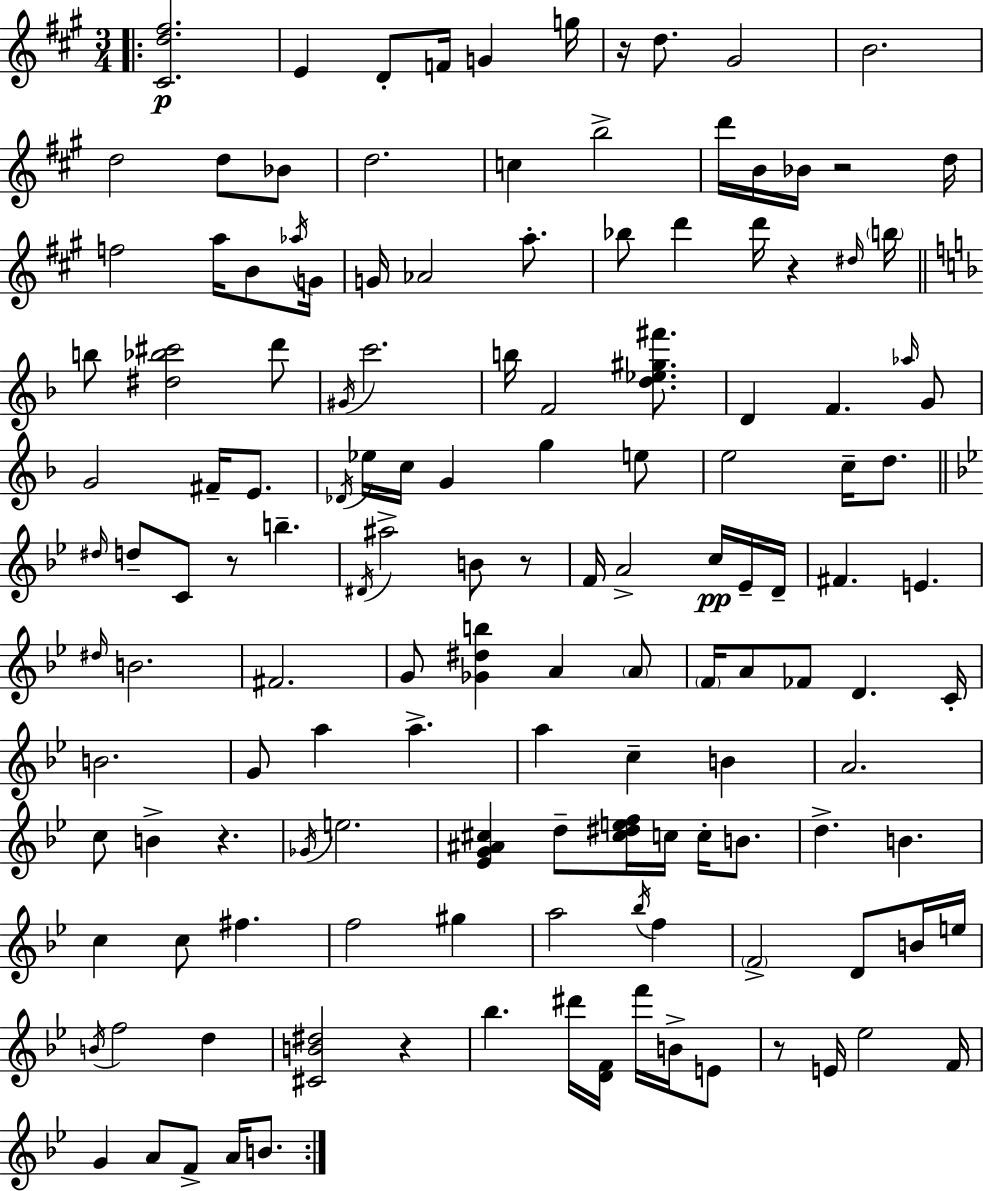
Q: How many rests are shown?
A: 8